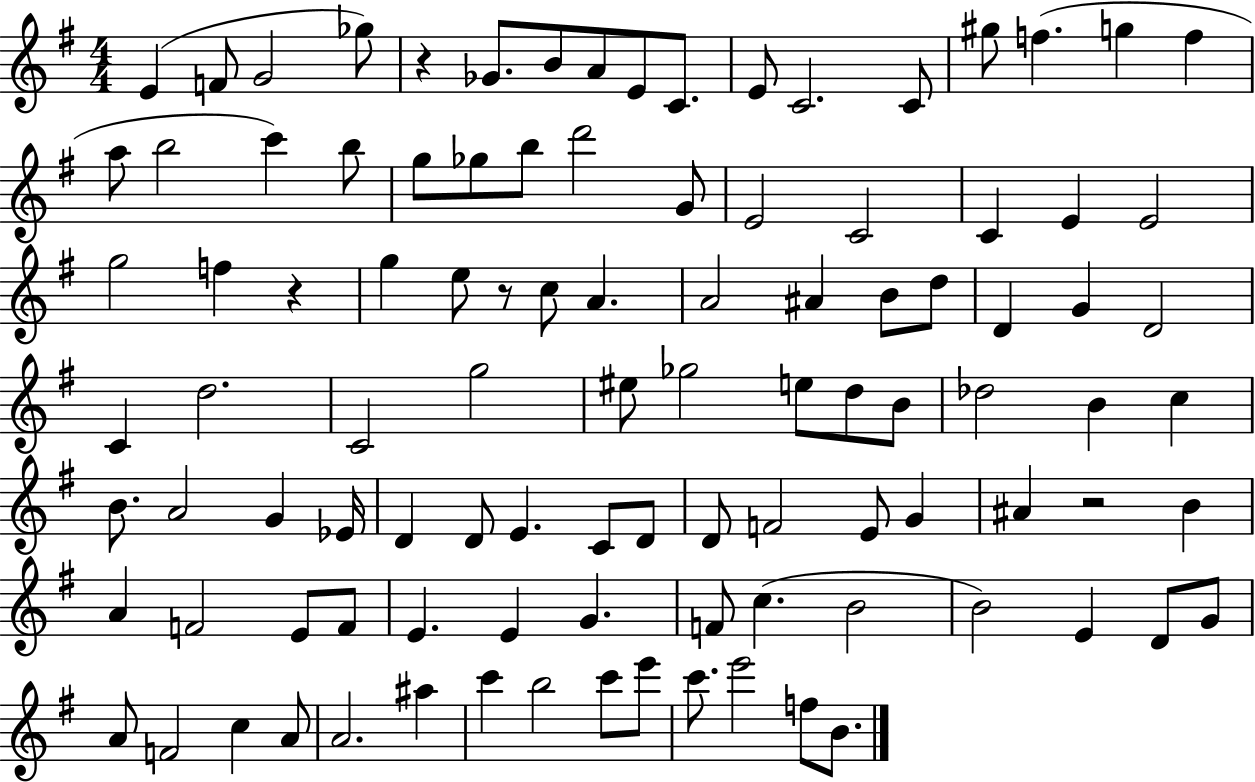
X:1
T:
M:4/4
L:1/8
K:G
(E2 =F G4 _g) | z2 _G3/2 B A E C3/2 | E C6 C | ^g (=f3 =g2 =f2 |
a b4 c'2) b | g _g b d'4 =G | E4 C4 | C2 E2 E4 |
g4 =f2 z2 | g2 e z c A3 | A4 ^A2 B d | D2 G2 D4 |
C2 d6 | C4 g4 | ^e _g4 =e d B | _d4 B2 c2 |
B3/2 A4 G2 _E/2 | D2 D E3 C D | D =F4 E G2 | ^A2 z4 B2 |
A2 =F4 E =F | E3 E2 G3 | =F (c3 B4 | B4) E2 D G |
A =F4 c2 A | A6 ^a2 | c'2 b4 c' e' | c'3/2 e'4 =f B3/2 |]